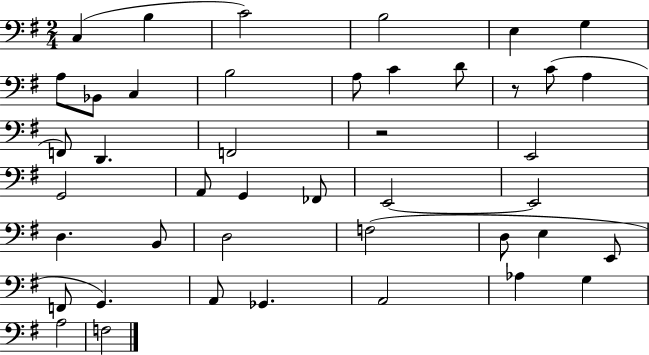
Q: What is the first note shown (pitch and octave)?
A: C3